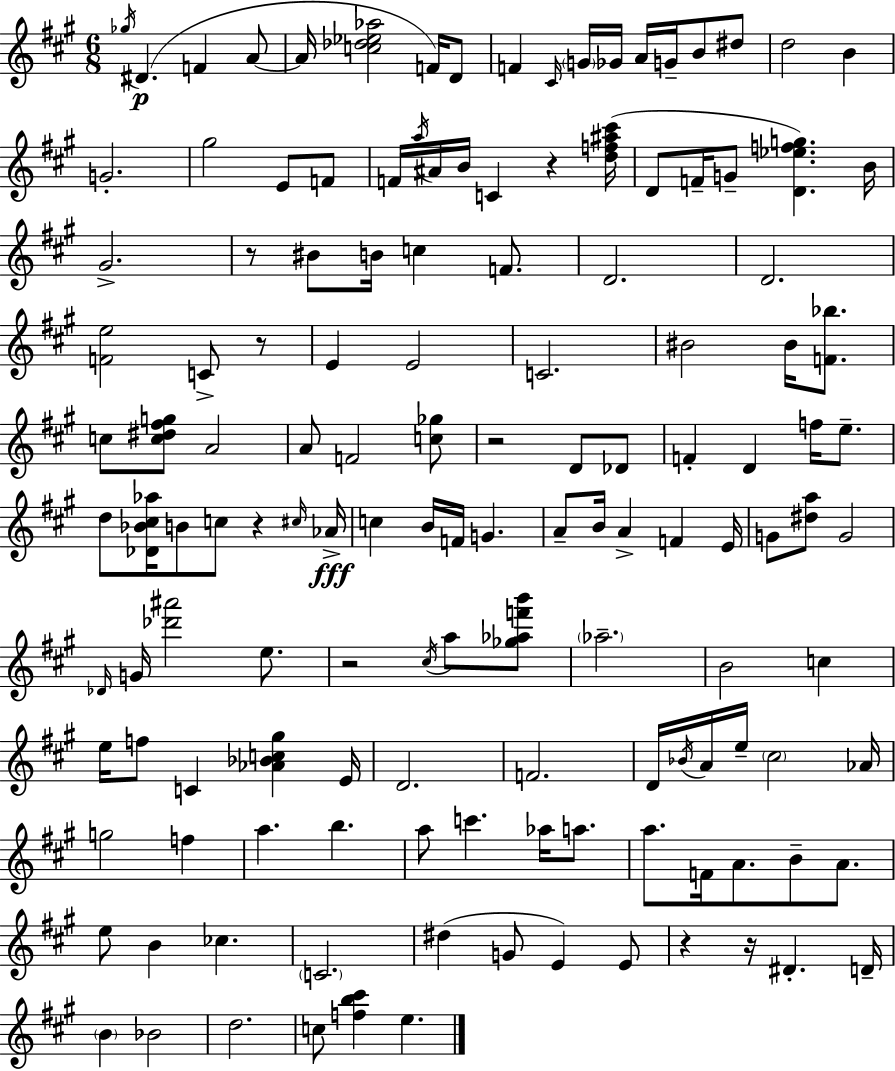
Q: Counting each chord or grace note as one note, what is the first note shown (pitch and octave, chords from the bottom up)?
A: Gb5